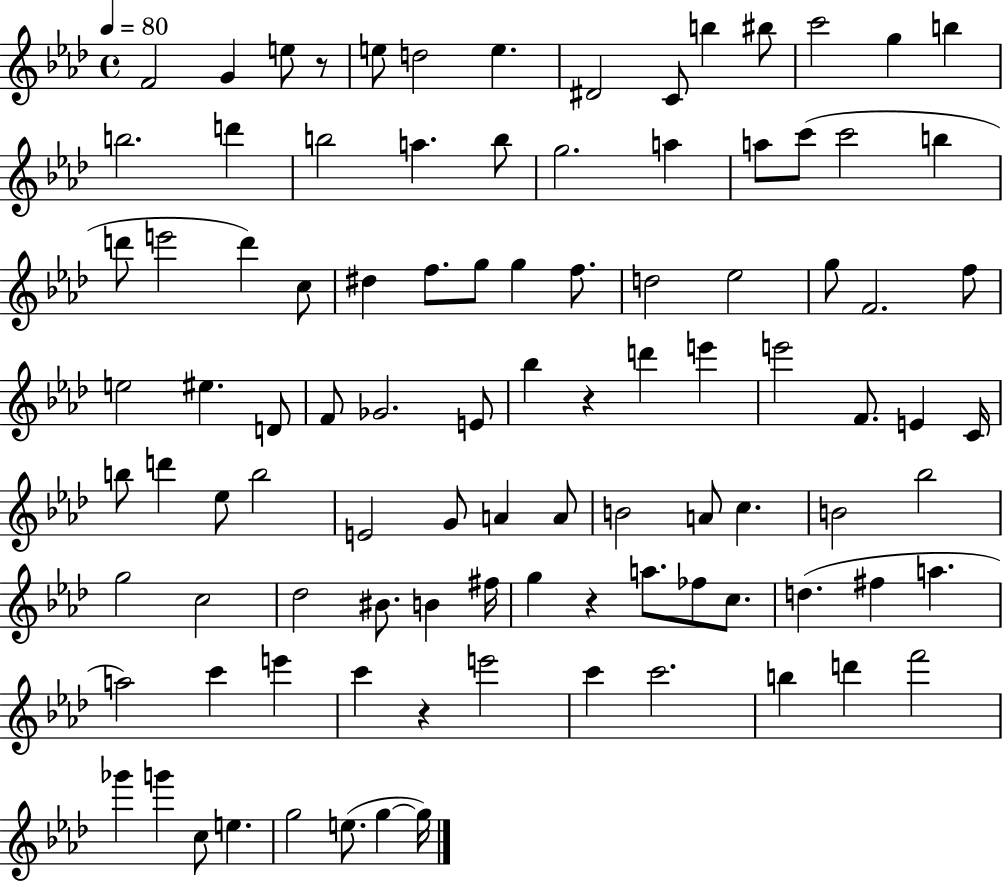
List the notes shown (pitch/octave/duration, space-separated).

F4/h G4/q E5/e R/e E5/e D5/h E5/q. D#4/h C4/e B5/q B#5/e C6/h G5/q B5/q B5/h. D6/q B5/h A5/q. B5/e G5/h. A5/q A5/e C6/e C6/h B5/q D6/e E6/h D6/q C5/e D#5/q F5/e. G5/e G5/q F5/e. D5/h Eb5/h G5/e F4/h. F5/e E5/h E#5/q. D4/e F4/e Gb4/h. E4/e Bb5/q R/q D6/q E6/q E6/h F4/e. E4/q C4/s B5/e D6/q Eb5/e B5/h E4/h G4/e A4/q A4/e B4/h A4/e C5/q. B4/h Bb5/h G5/h C5/h Db5/h B#4/e. B4/q F#5/s G5/q R/q A5/e. Fb5/e C5/e. D5/q. F#5/q A5/q. A5/h C6/q E6/q C6/q R/q E6/h C6/q C6/h. B5/q D6/q F6/h Gb6/q G6/q C5/e E5/q. G5/h E5/e. G5/q G5/s